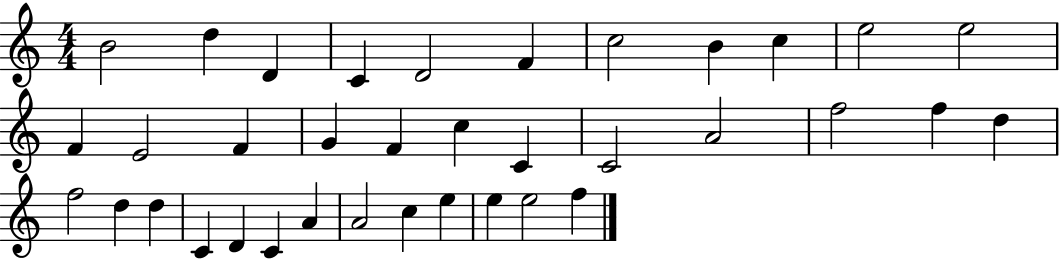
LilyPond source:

{
  \clef treble
  \numericTimeSignature
  \time 4/4
  \key c \major
  b'2 d''4 d'4 | c'4 d'2 f'4 | c''2 b'4 c''4 | e''2 e''2 | \break f'4 e'2 f'4 | g'4 f'4 c''4 c'4 | c'2 a'2 | f''2 f''4 d''4 | \break f''2 d''4 d''4 | c'4 d'4 c'4 a'4 | a'2 c''4 e''4 | e''4 e''2 f''4 | \break \bar "|."
}